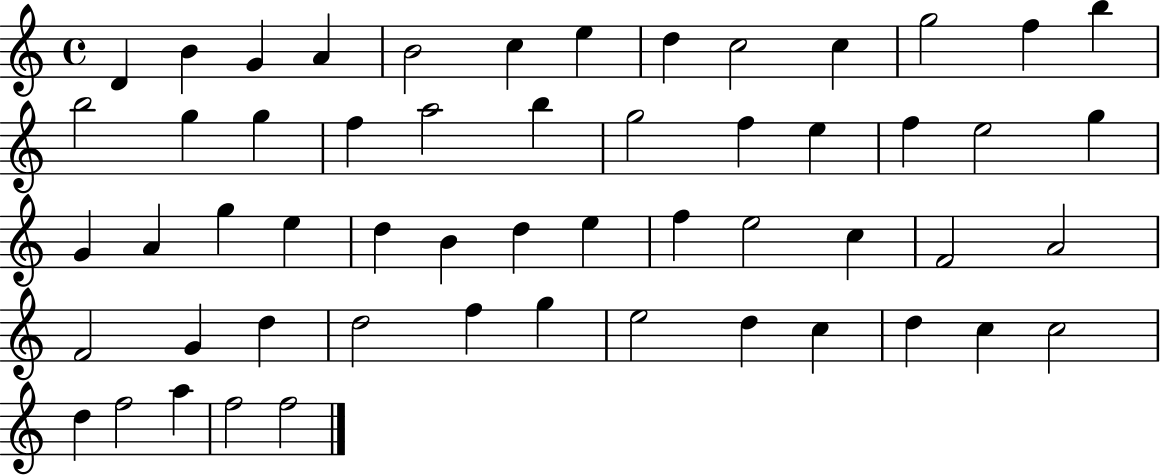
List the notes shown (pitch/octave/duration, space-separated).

D4/q B4/q G4/q A4/q B4/h C5/q E5/q D5/q C5/h C5/q G5/h F5/q B5/q B5/h G5/q G5/q F5/q A5/h B5/q G5/h F5/q E5/q F5/q E5/h G5/q G4/q A4/q G5/q E5/q D5/q B4/q D5/q E5/q F5/q E5/h C5/q F4/h A4/h F4/h G4/q D5/q D5/h F5/q G5/q E5/h D5/q C5/q D5/q C5/q C5/h D5/q F5/h A5/q F5/h F5/h